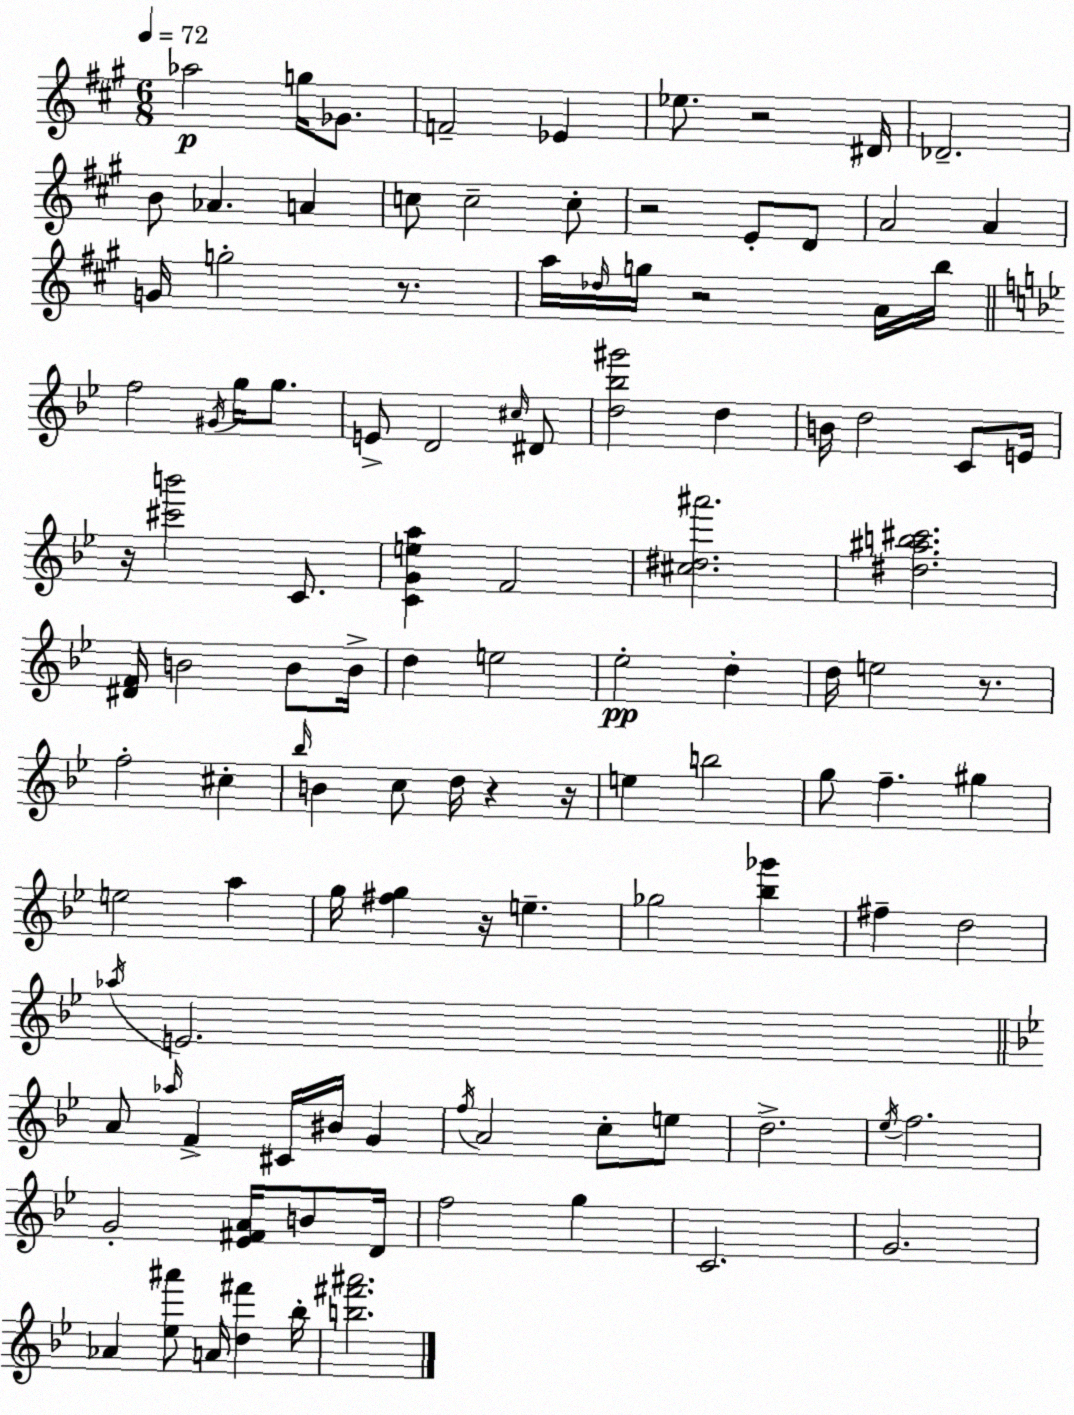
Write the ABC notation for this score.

X:1
T:
M:6/8
L:1/8
Q:1/4=72
K:A
!p!_a4 =g/2 _G3/2 | !tenuto!=F4 _E2 | _e3/2 z4 ^D/2 | !tenuto!_D6 |
B _A3 =A2 | =c !tenuto!=c4 .=c | z4 .E D | A4 A2 |
=G/2 .=g4 z3/2 | a/2 {_d/2} =g/2 z4 A/2 b/2 ||
K:Bb
f4 {/^G/2} =g/2 =g3/2 | !accent!=E D4 {^c/2} ^D | [db^g']4 d2 | =B/2 d4 C =E/2 |
z/2 [^c'=b']4 =C3/2 | [CG=ea]2 F4 | [^c^d^a']6 | [^d^a=b^c']6 |
[^DF]/2 =B4 =B !accent!=B/2 | d2 =e4 | !pp!.e4 .d2 | d/2 =e4 z3/2 |
.f4 .^c2 | {b/2} =B2 c d/2 z2 z/2 | =e2 =b4 | g !tenuto!f3 ^g2 |
=e4 a2 | g/2 [^fg]2 z/2 !tenuto!=e3 | _g4 [b_g']2 | !tenuto!^f2 d4 |
{/_a/2} =E6 ||
K:Gm
A {_a/2} !accent!F2 ^C/2 ^B/2 G2 | {/f/2} A4 .c =e | !accent!d6 | {/e/2} f6 |
.G4 [E^FA]/2 =B D/2 | f4 g2 | C6 | G6 |
_A2 [e^a'] =A/2 [d^f']2 .b/2 | [=b^f'^a']6 |]